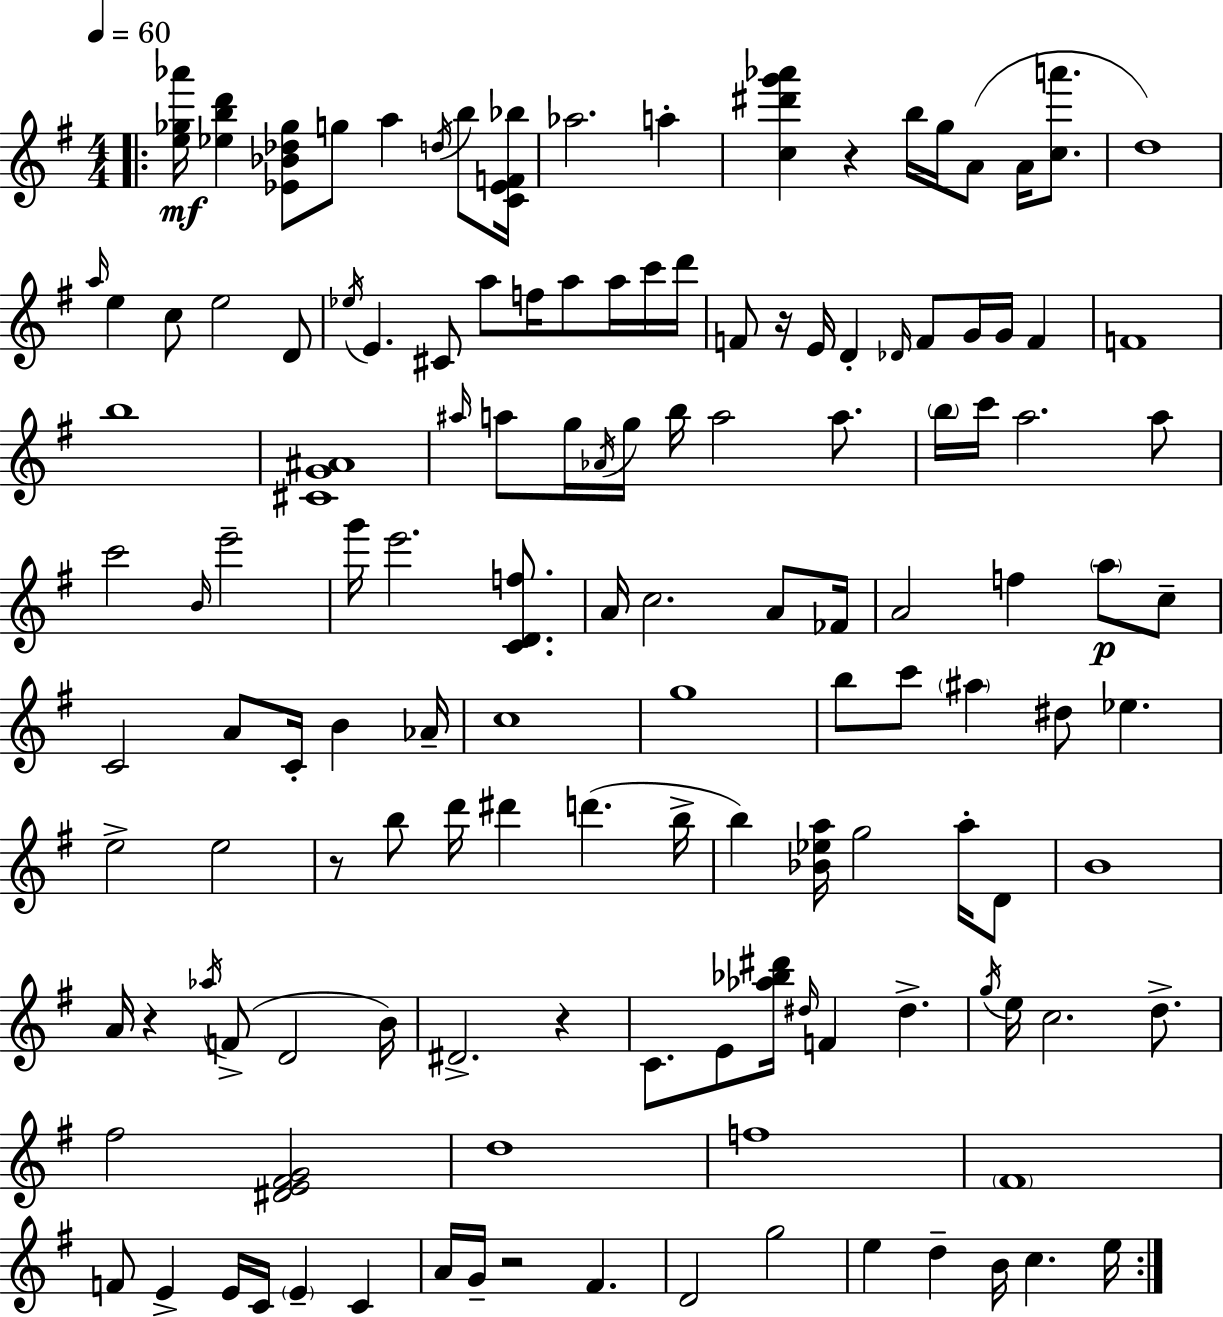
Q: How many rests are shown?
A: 6